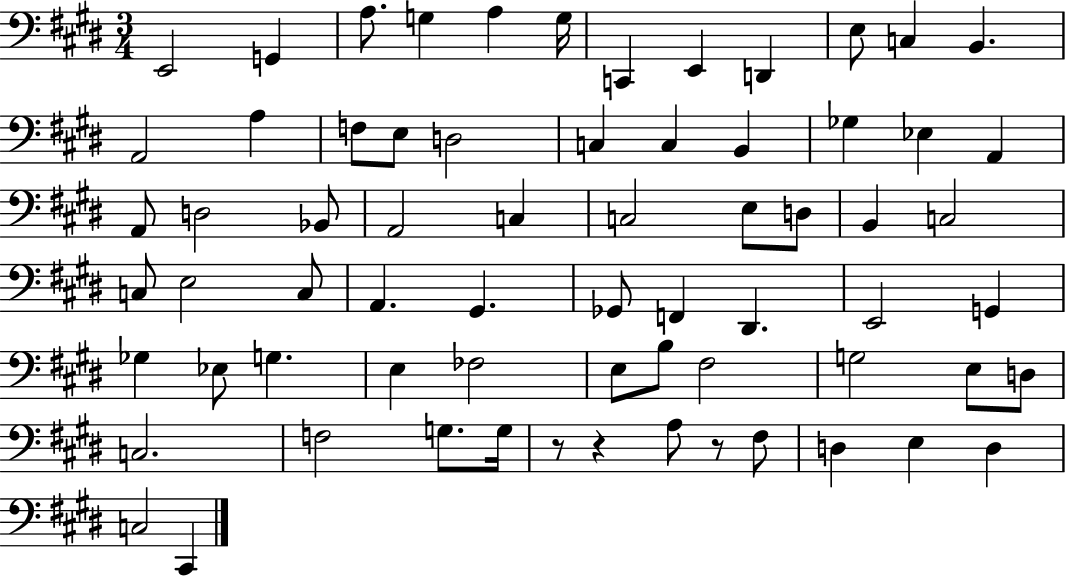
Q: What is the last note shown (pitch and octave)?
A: C#2